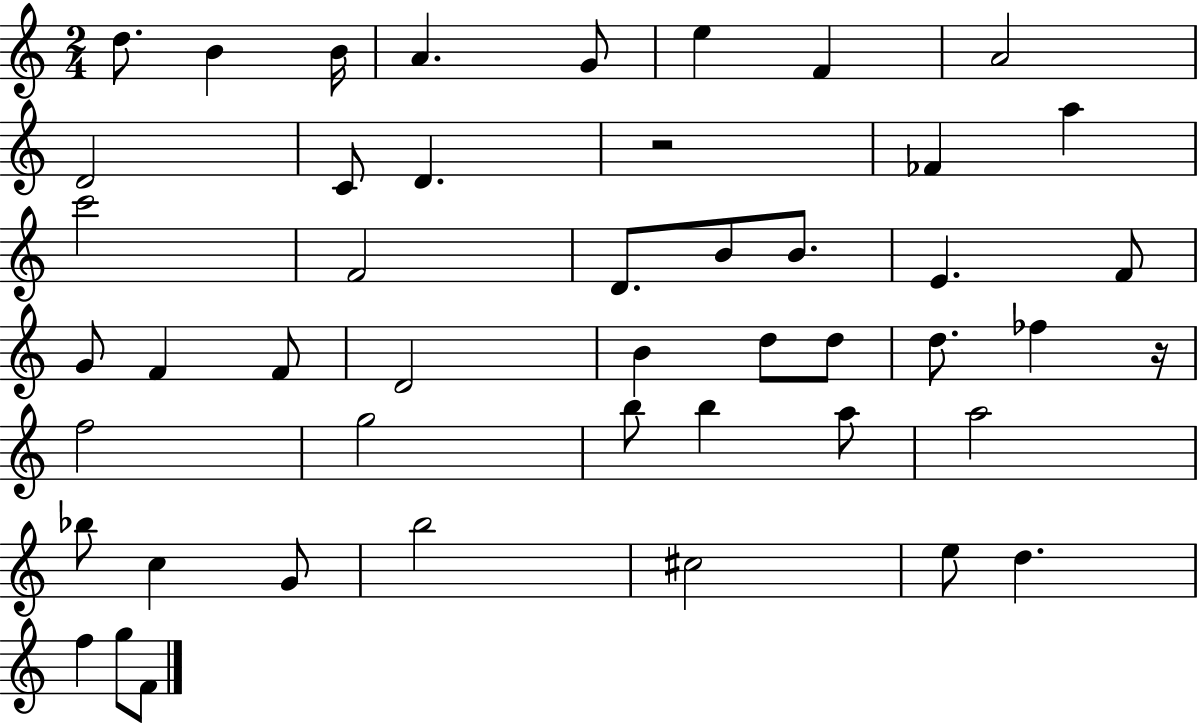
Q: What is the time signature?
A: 2/4